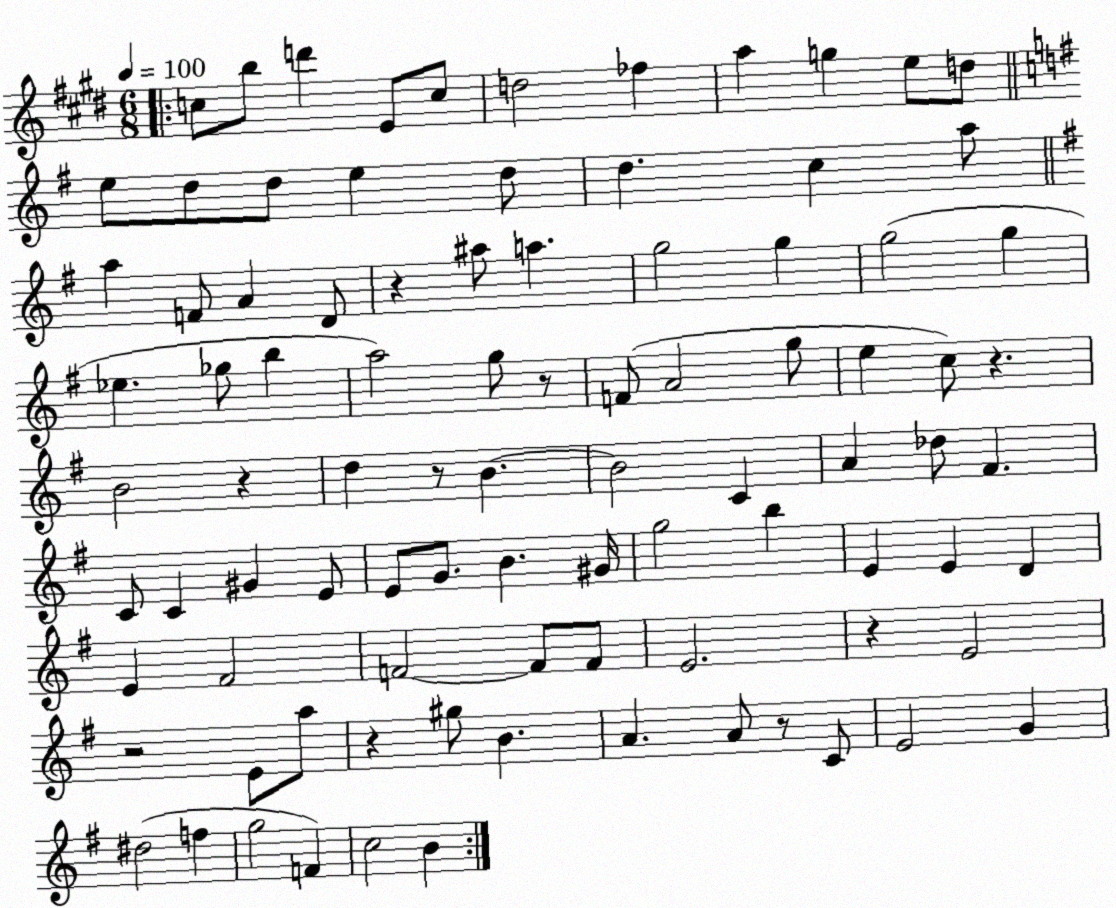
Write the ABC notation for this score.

X:1
T:
M:6/8
L:1/8
Q:1/4=100
K:E
|: =c b =d'2 E =c | =d4 _f2 | a2 =g2 e =d ||
K:G
e d d e2 d | d3 c2 a ||
K:G
a2 =F A2 D | z2 ^a =a3 | g4 g2 | (g4 g2 |
_e3 _g b2 | a4) g z | (=F A4 g | e2 c) z3 |
B4 z2 | d2 z B3- | B4 C2 | A2 _d F3 |
C C2 ^G2 E | E G3/2 B3 ^G/2 | g4 b2 | E2 E2 D2 |
E2 F4 | =F4- =F =F | E6 | z2 E4 |
z4 E a | z2 ^g B3 | A3 A z C | E4 G2 |
(^d4 =f2 | g4 =F2) | c4 B2 :|